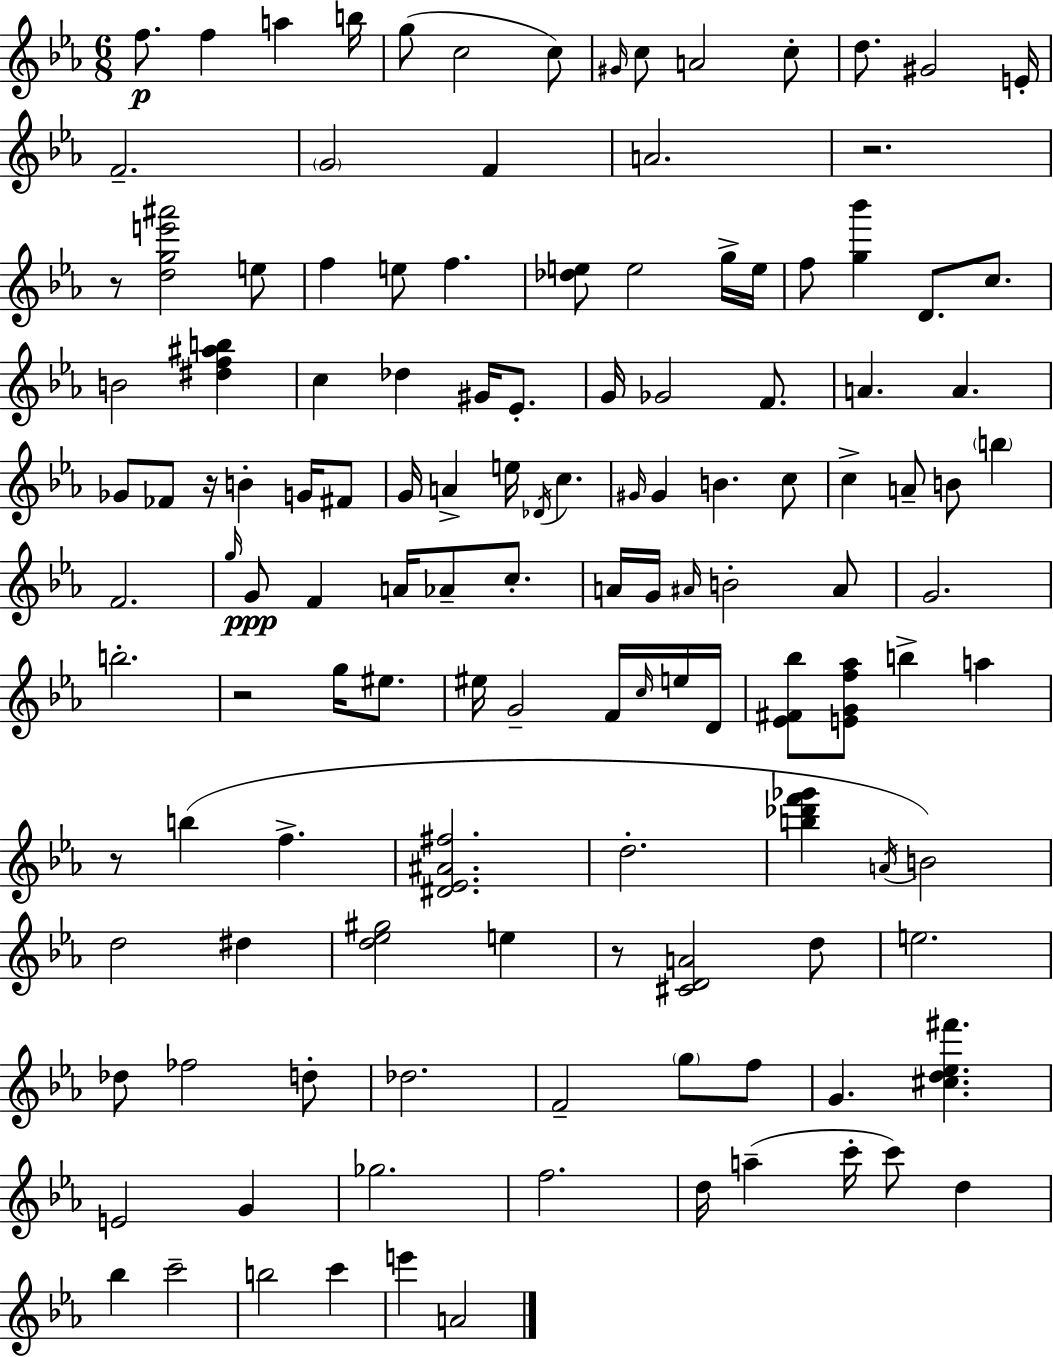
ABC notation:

X:1
T:
M:6/8
L:1/8
K:Cm
!p!f3/2 f2 =a2 =b/2 | (g c4 c) | {^G/2} c =A4 .c | d3/2 ^G4 .=E/2 |
!tenuto!F6 | G4 F2 | =A6 | z6 |
z [dg=e'^a']4 =e | f2 =e f3 | [_d=e] =e4 !accent!g/2 =e/2 | f [gb']2 D3/2 c3/2 |
=B4 [^df^a=b]2 | c2 _d2 ^G/2 .E3/2 | G/2 _G4 F3/2 | =A3 =A3 |
_G _F z/2 .=B2 =G/2 ^F | G/2 !accent!=A2 =e/2 {/_D/2} c3 | {^G/2} ^G2 =B3 c | !accent!c2 !tenuto!=A =B =b2 |
F6 | {g/2} !ppp!G F2 =A/2 !tenuto!_A .c3/2 | =A/2 G/2 {^A/2} .=B4 ^A | G6 |
.=b6 | z4 g/2 ^e3/2 | ^e/2 !tenuto!G4 F/2 {c/2} =e/2 D/2 | [E^Fb] [=EG=fa] !accent!=b2 =a2 |
z (=b2 !accent!f3 | [^DE^A^f]6 | .d6 | [=b_d'f'_g']2 {/=A/2} =B4) |
d4 ^d2 | [de^g]4 =e2 | z [^CD=A]4 d | =e6 |
_d _f4 .=d | _d6 | !tenuto!F4 g f | G3 [^cde^f']3 |
=E4 G2 | _g6 | f6 | d/2 (!tenuto!=a2 .c'/2 c') d2 |
b2 !tenuto!c'4 | =b4 c'2 | =e'2 =A4 |]